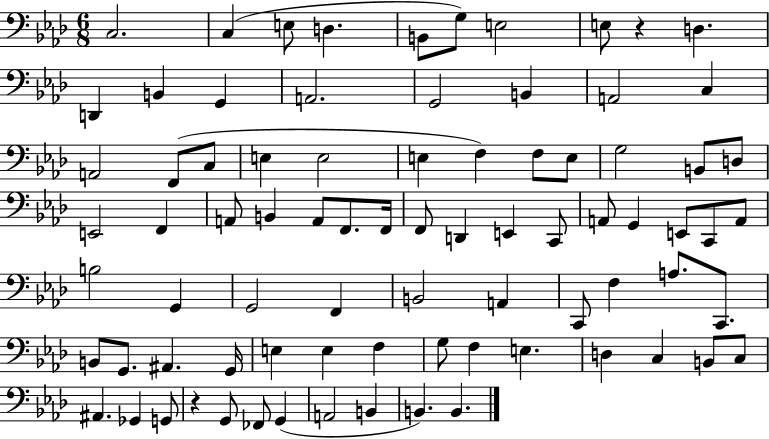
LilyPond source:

{
  \clef bass
  \numericTimeSignature
  \time 6/8
  \key aes \major
  c2. | c4( e8 d4. | b,8 g8) e2 | e8 r4 d4. | \break d,4 b,4 g,4 | a,2. | g,2 b,4 | a,2 c4 | \break a,2 f,8( c8 | e4 e2 | e4 f4) f8 e8 | g2 b,8 d8 | \break e,2 f,4 | a,8 b,4 a,8 f,8. f,16 | f,8 d,4 e,4 c,8 | a,8 g,4 e,8 c,8 a,8 | \break b2 g,4 | g,2 f,4 | b,2 a,4 | c,8 f4 a8. c,8. | \break b,8 g,8. ais,4. g,16 | e4 e4 f4 | g8 f4 e4. | d4 c4 b,8 c8 | \break ais,4. ges,4 g,8 | r4 g,8 fes,8 g,4( | a,2 b,4 | b,4.) b,4. | \break \bar "|."
}